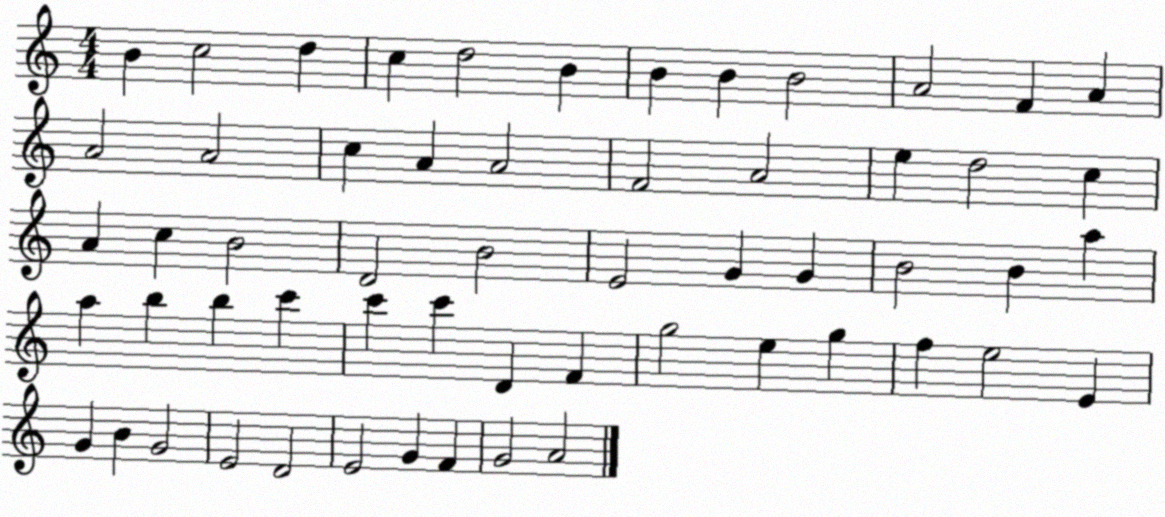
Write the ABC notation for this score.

X:1
T:
M:4/4
L:1/8
K:C
B2 c4 d2 | c2 d4 B2 | B2 B2 B4 | A4 F2 A2 |
A4 A4 | c2 A2 A4 | F4 A4 | e2 d4 c2 |
A2 c2 B4 | D4 B4 | E4 G2 G2 | B4 B2 a2 |
a2 b2 b2 c'2 | c'2 c'2 D2 F2 | g4 e2 g2 | f2 e4 E2 |
G2 B2 G4 | E4 D4 | E4 G2 F2 | G4 A4 |]